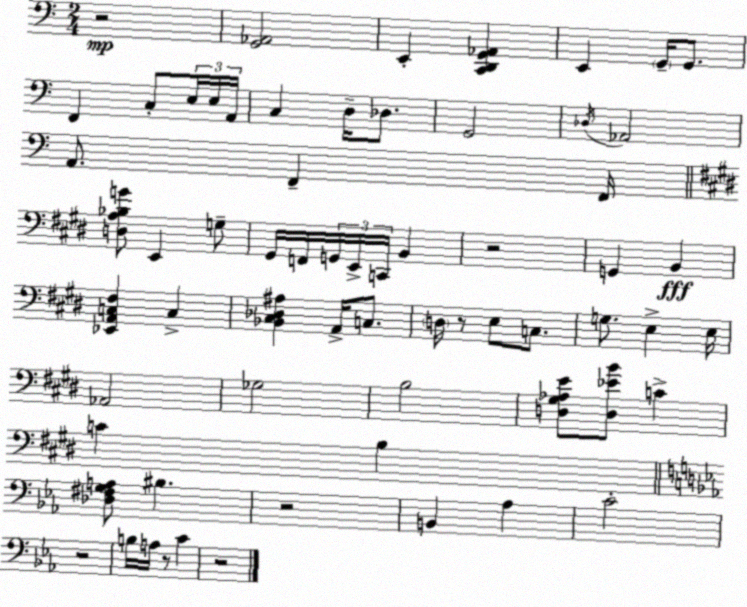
X:1
T:
M:2/4
L:1/8
K:Am clef=bass
!mp!z4 | [G,,_A,,]4 | .E,,2 [C,,D,,G,,_A,,]2 | E,,2 !tenuto!G,,/2 G,,3/2 |
F,,2 .C, (3E,/2 E,/2 A,,/2 | C,2 !tenuto!D,/2 _D,3/2 | G,,4 | {/_D,/2} _A,,4 |
A,,3/2 !tenuto!F,,2 F,,/2 ||
K:E clef=bass
[=D,A,_B,=G] E,,2 !tenuto!=G, | G,,/2 =F,,/2 (3=G,,/2 !accent!E,,/2 =C,,/2 B,,2 | z4 | =G,,2 !fff!B,,2 |
[_E,,A,,=C,F,]2 !accent!=C,2 | [_B,,C,_D,^A,]2 !accent!=A,,/2 =C,3/2 | =D,/2 z E, =C,3/2 | =G,3/2 !accent!E,2 E,/2 |
_A,,4 | _G,4 | B,4 | [=D,G,_A,E] [=D,_EB] !accent!=C2 |
=C2 B,2 ||
K:Cm clef=bass
[_D,^F,G,=A,] ^B,3 | z4 | =B,,2 A,2 | .C4 |
z4 | =B,/2 =A,/2 z C2 | z4 |]